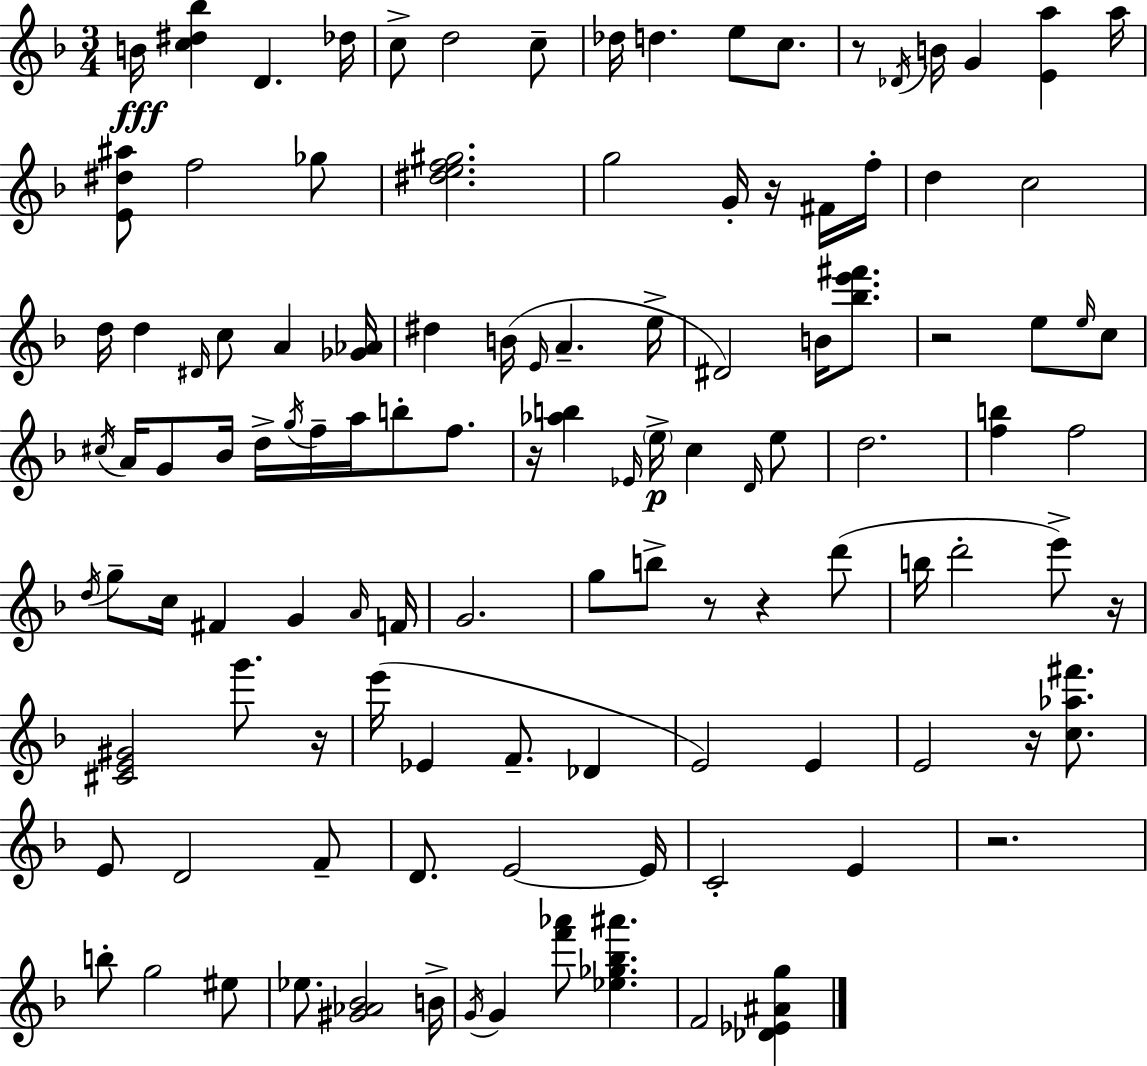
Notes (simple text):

B4/s [C5,D#5,Bb5]/q D4/q. Db5/s C5/e D5/h C5/e Db5/s D5/q. E5/e C5/e. R/e {Db4/s} B4/s G4/q [E4,A5]/q A5/s [E4,D#5,A#5]/e F5/h Gb5/e [D#5,E5,F5,G#5]/h. G5/h G4/s R/s F#4/s F5/s D5/q C5/h D5/s D5/q {D#4/s} C5/e A4/q [Gb4,Ab4]/s D#5/q B4/s {E4/s} A4/q. E5/s D#4/h B4/s [Bb5,E6,F#6]/e. R/h E5/e {E5/s} C5/e {C#5/s} A4/s G4/e Bb4/s D5/s {G5/s} F5/s A5/s B5/e F5/e. R/s [Ab5,B5]/q {Eb4/s} E5/s C5/q {D4/s} E5/e D5/h. [F5,B5]/q F5/h {D5/s} G5/e C5/s F#4/q G4/q {A4/s} F4/s G4/h. G5/e B5/e R/e R/q D6/e B5/s D6/h E6/e R/s [C#4,E4,G#4]/h G6/e. R/s E6/s Eb4/q F4/e. Db4/q E4/h E4/q E4/h R/s [C5,Ab5,F#6]/e. E4/e D4/h F4/e D4/e. E4/h E4/s C4/h E4/q R/h. B5/e G5/h E#5/e Eb5/e. [G#4,Ab4,Bb4]/h B4/s {G4/s} G4/q [F6,Ab6]/e [Eb5,Gb5,Bb5,A#6]/q. F4/h [Db4,Eb4,A#4,G5]/q